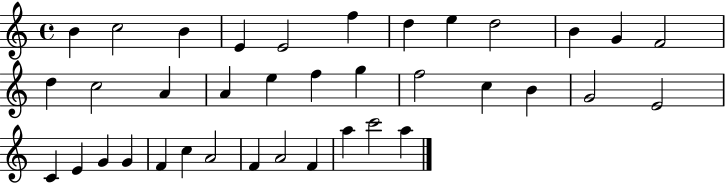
B4/q C5/h B4/q E4/q E4/h F5/q D5/q E5/q D5/h B4/q G4/q F4/h D5/q C5/h A4/q A4/q E5/q F5/q G5/q F5/h C5/q B4/q G4/h E4/h C4/q E4/q G4/q G4/q F4/q C5/q A4/h F4/q A4/h F4/q A5/q C6/h A5/q